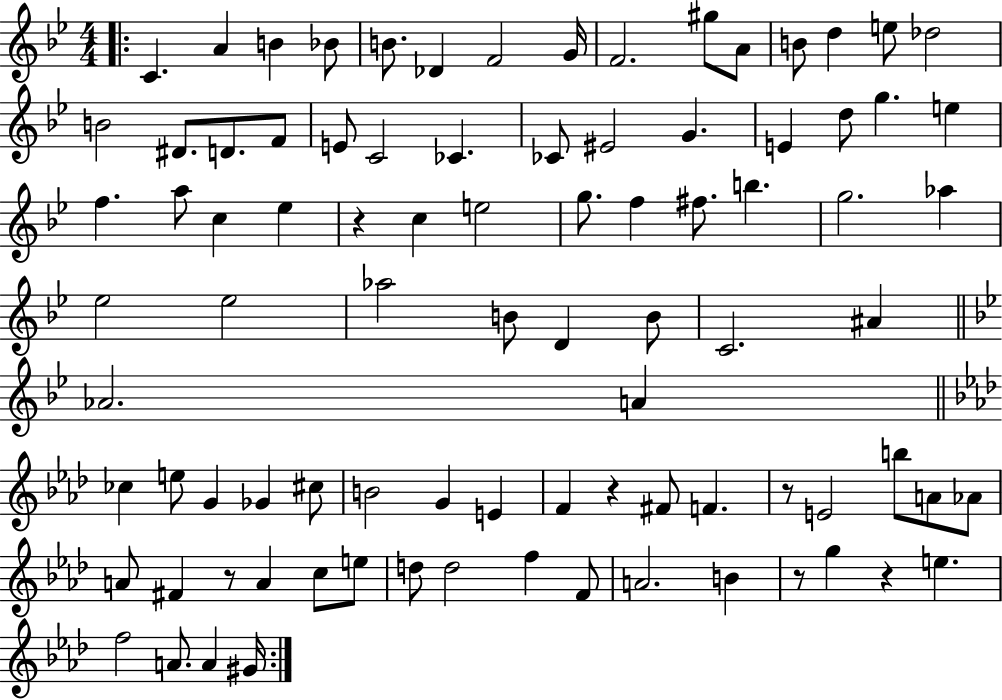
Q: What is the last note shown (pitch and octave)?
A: G#4